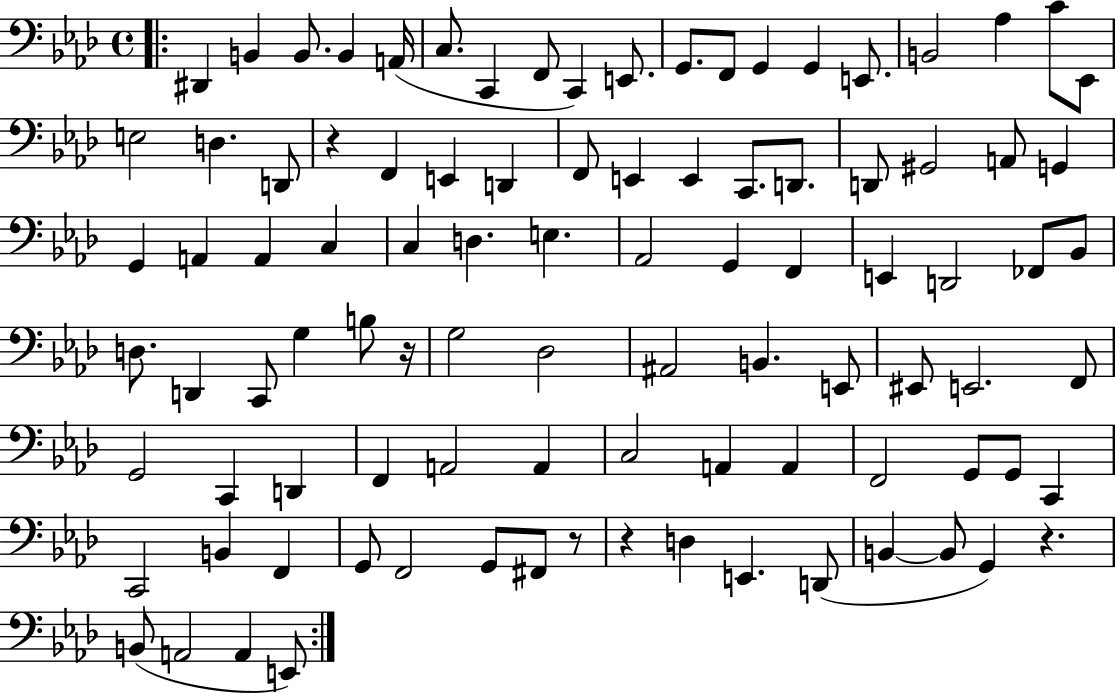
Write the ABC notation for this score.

X:1
T:
M:C
L:1/8
K:Ab clef=bass
|: ^D,,2 =B,,2 =B,,3/2 =B,,2 (=A,,/2 | C,3/2 C,,2 F,, C,,2) =E,,3/2 | G,,3/2 F,, G,,2 G,,2 =E,,3/2 | =B,,4 A,2 C E,, |
=E,4 =D,3 =D,, | z2 F,,2 =E,,2 =D,,2 | F,, =E,,2 =E,,2 C,,3/2 =D,,3/2 | =D,, ^G,,4 =A,, =G,,2 |
G,,2 =A,,2 =A,,2 C,2 | C,2 =D,3 =E,3 | A,,4 G,,2 F,,2 | =E,,2 =D,,4 _F,, B,, |
=D,3/2 =D,,2 C,, G,2 =B, z/2 | G,4 D,4 | ^A,,4 =B,,3 =E,, | ^E,, =E,,6 F,, |
G,,4 C,,2 =D,,2 | F,,2 =A,,4 =A,,2 | C,4 =A,,2 =A,,2 | F,,4 G,, G,, C,,2 |
C,,4 =B,,2 F,,2 | G,, F,,4 G,, ^F,, z | z2 =D,2 =E,,3 (=D,, | =B,,2- =B,, G,,2) z3 |
(=B,, =A,,4 =A,,2 =E,,) :|